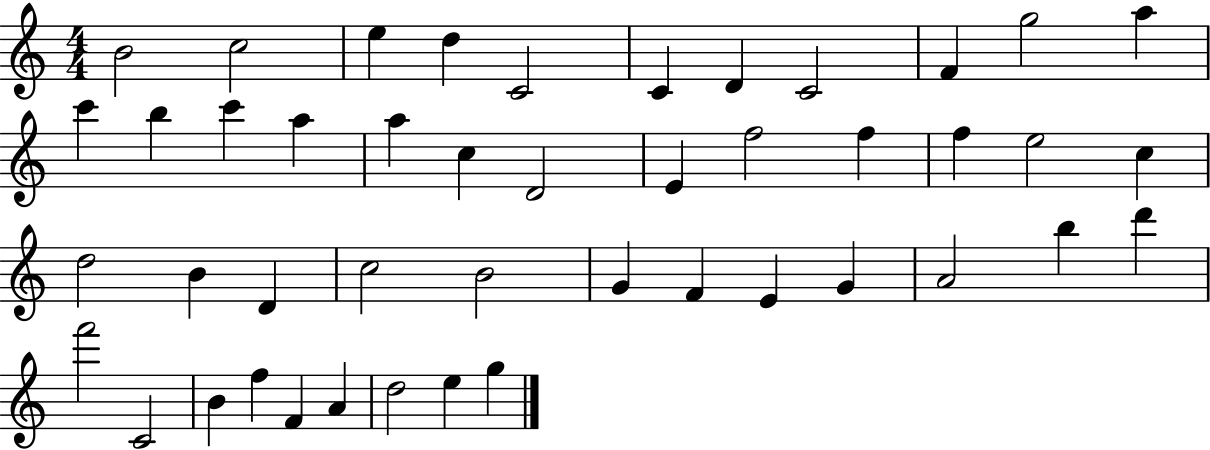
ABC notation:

X:1
T:
M:4/4
L:1/8
K:C
B4 c4 | e2 d2 C4 | C2 D2 C4 | F2 g4 a2 |
c'2 b2 c'2 a2 | a2 c2 D4 | E2 f4 f2 | f2 e4 c2 |
d4 B2 D2 | c4 B4 | G2 F2 E2 G2 | A4 b2 d'2 |
f'4 C4 | B2 f2 F2 A2 | d4 e2 g2 |]